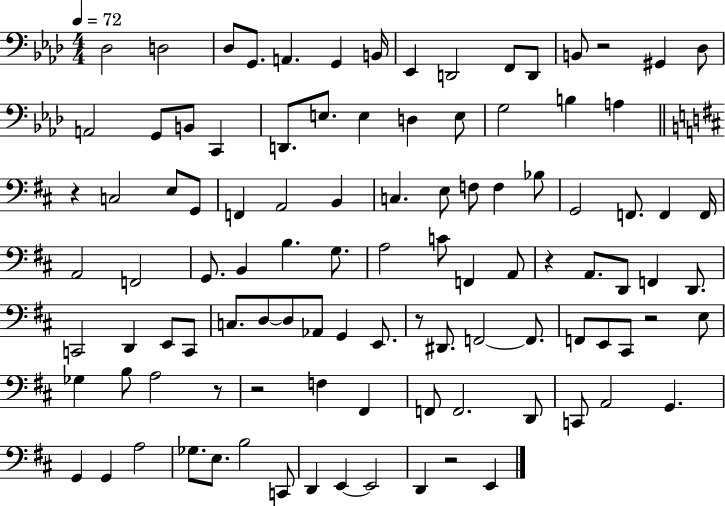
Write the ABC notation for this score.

X:1
T:
M:4/4
L:1/8
Q:1/4=72
K:Ab clef=bass
D,4 =D,4 | D, G,,3/2 =A,,3 G,,2 =B,,/2 | E,,2 =D,,4 F,, =D,, | =B,, z4 ^G,,2 D, |
=A,,4 G,, =B,, C,,2 | =D,,3/2 =E,3/2 =E,2 =D,2 =E, | G,4 =B,2 =A,2 ||
K:Bm clef=bass
z2 =C,4 E, G,, | =F,,2 A,,4 B,,2 | =C,3 E, =F, =F,2 _B, | G,,4 =F,,3/2 =F,,2 =F,,/2 |
A,,4 =F,,4 | G,,3/2 B,,2 B,3 G,3/2 | A,4 =C =F,,2 A,, | z2 A,,3/2 D,, =F,,2 D,,3/2 |
=C,,4 D,,2 E,, =C,, | =C,3/2 D,- D, _A,, G,,2 E,,3/2 | z ^D,,3/2 =F,,4- =F,,3/2 | =F,, E,, C,, z4 E, |
_G,2 B, A,4 z | z4 =F,2 ^F,,2 | =F,, =F,,6 D,, | =C,, A,,4 G,,3 |
G,,2 G,,2 A,4 | _G,3/2 E,3/2 B,4 =C,, | D,,2 E,,2- E,,4 | D,,2 z4 E,,2 |]